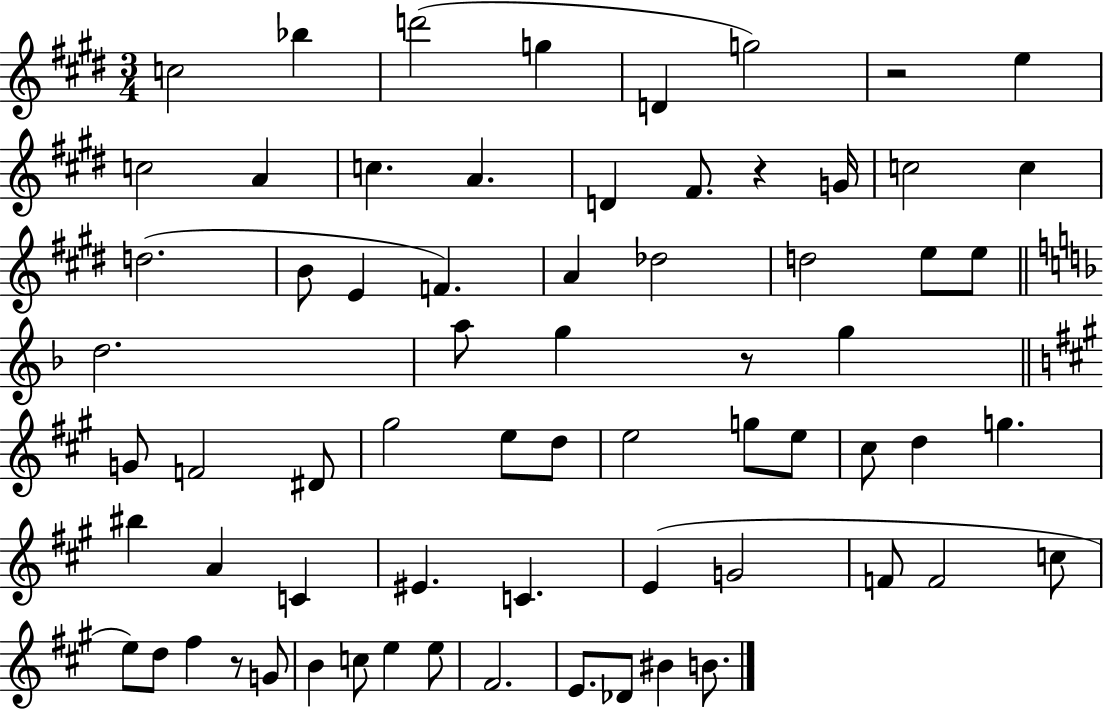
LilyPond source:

{
  \clef treble
  \numericTimeSignature
  \time 3/4
  \key e \major
  c''2 bes''4 | d'''2( g''4 | d'4 g''2) | r2 e''4 | \break c''2 a'4 | c''4. a'4. | d'4 fis'8. r4 g'16 | c''2 c''4 | \break d''2.( | b'8 e'4 f'4.) | a'4 des''2 | d''2 e''8 e''8 | \break \bar "||" \break \key f \major d''2. | a''8 g''4 r8 g''4 | \bar "||" \break \key a \major g'8 f'2 dis'8 | gis''2 e''8 d''8 | e''2 g''8 e''8 | cis''8 d''4 g''4. | \break bis''4 a'4 c'4 | eis'4. c'4. | e'4( g'2 | f'8 f'2 c''8 | \break e''8) d''8 fis''4 r8 g'8 | b'4 c''8 e''4 e''8 | fis'2. | e'8. des'8 bis'4 b'8. | \break \bar "|."
}